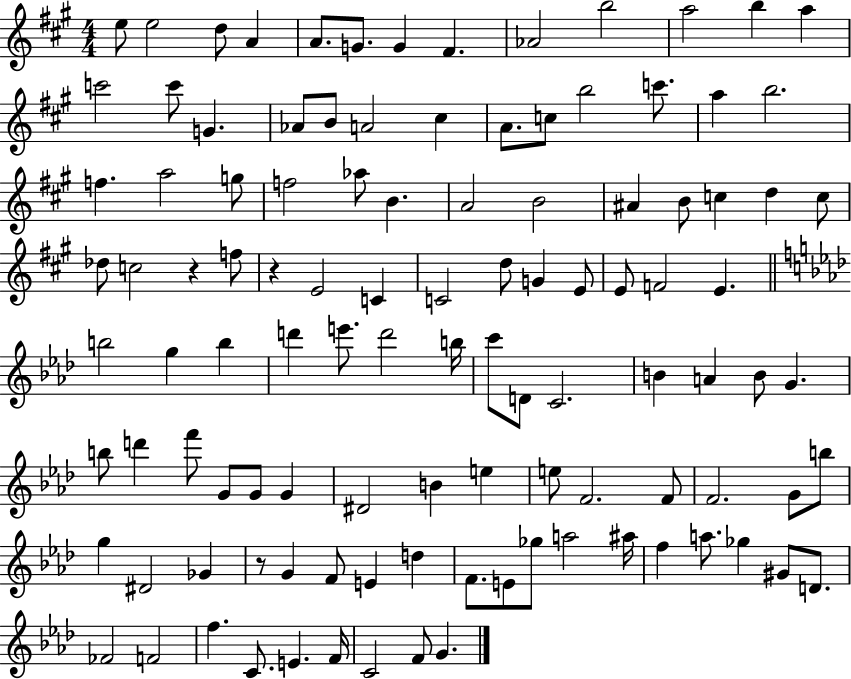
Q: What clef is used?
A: treble